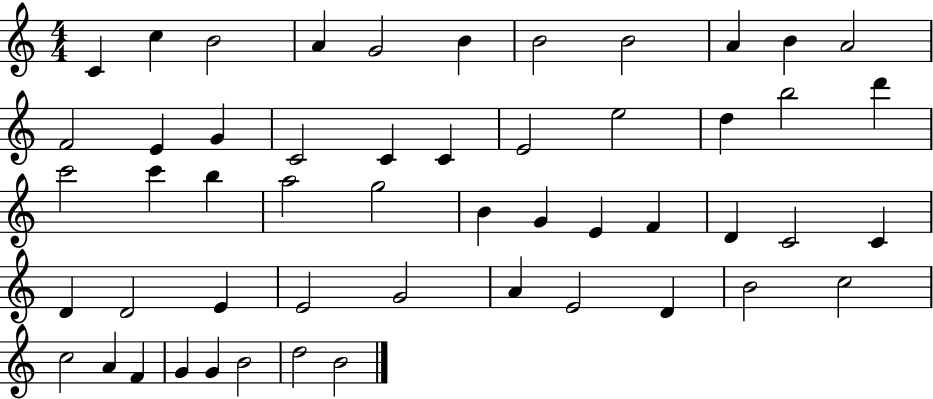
C4/q C5/q B4/h A4/q G4/h B4/q B4/h B4/h A4/q B4/q A4/h F4/h E4/q G4/q C4/h C4/q C4/q E4/h E5/h D5/q B5/h D6/q C6/h C6/q B5/q A5/h G5/h B4/q G4/q E4/q F4/q D4/q C4/h C4/q D4/q D4/h E4/q E4/h G4/h A4/q E4/h D4/q B4/h C5/h C5/h A4/q F4/q G4/q G4/q B4/h D5/h B4/h